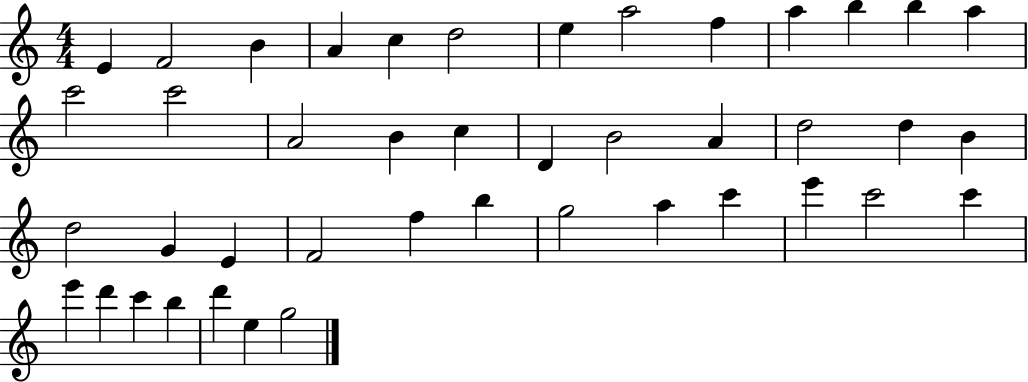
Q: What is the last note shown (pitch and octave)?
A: G5